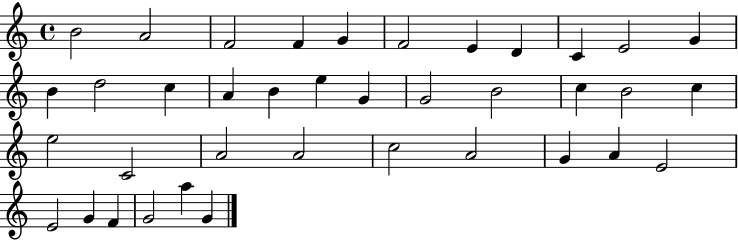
{
  \clef treble
  \time 4/4
  \defaultTimeSignature
  \key c \major
  b'2 a'2 | f'2 f'4 g'4 | f'2 e'4 d'4 | c'4 e'2 g'4 | \break b'4 d''2 c''4 | a'4 b'4 e''4 g'4 | g'2 b'2 | c''4 b'2 c''4 | \break e''2 c'2 | a'2 a'2 | c''2 a'2 | g'4 a'4 e'2 | \break e'2 g'4 f'4 | g'2 a''4 g'4 | \bar "|."
}